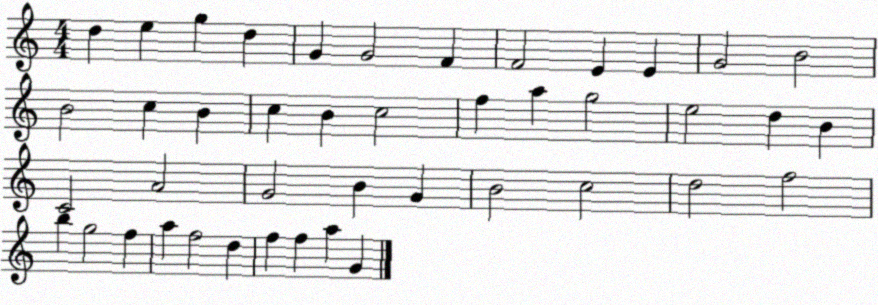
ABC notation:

X:1
T:
M:4/4
L:1/8
K:C
d2 e2 g2 d2 | G2 G4 F2 | F4 E2 E2 | G4 B4 |
B4 c2 B2 | c2 B2 c4 | f2 a2 g4 | e4 d2 B2 |
C4 A4 | G4 B2 G2 | B4 c4 | d4 f4 |
b2 g4 f2 | a2 f4 d2 | f2 f2 a2 G2 |]